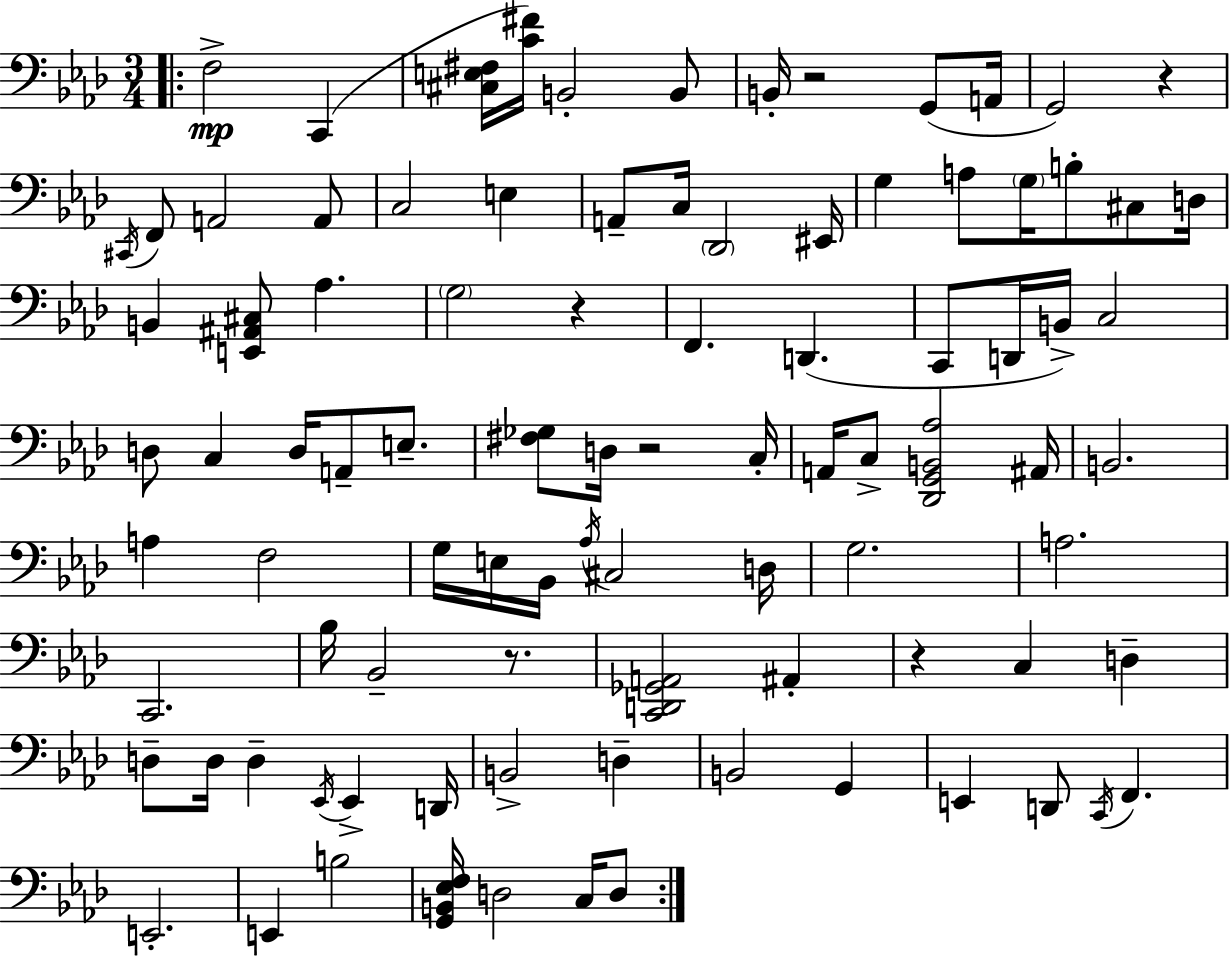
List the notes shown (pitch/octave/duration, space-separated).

F3/h C2/q [C#3,E3,F#3]/s [C4,F#4]/s B2/h B2/e B2/s R/h G2/e A2/s G2/h R/q {C#2/s} F2/e A2/h A2/e C3/h E3/q A2/e C3/s Db2/h E#2/s G3/q A3/e G3/s B3/e C#3/e D3/s B2/q [E2,A#2,C#3]/e Ab3/q. G3/h R/q F2/q. D2/q. C2/e D2/s B2/s C3/h D3/e C3/q D3/s A2/e E3/e. [F#3,Gb3]/e D3/s R/h C3/s A2/s C3/e [Db2,G2,B2,Ab3]/h A#2/s B2/h. A3/q F3/h G3/s E3/s Bb2/s {Ab3/s} C#3/h D3/s G3/h. A3/h. C2/h. Bb3/s Bb2/h R/e. [C2,D2,Gb2,A2]/h A#2/q R/q C3/q D3/q D3/e D3/s D3/q {Eb2/s} Eb2/q D2/s B2/h D3/q B2/h G2/q E2/q D2/e {C2/s} F2/q. E2/h. E2/q B3/h [G2,B2,Eb3,F3]/s D3/h C3/s D3/e